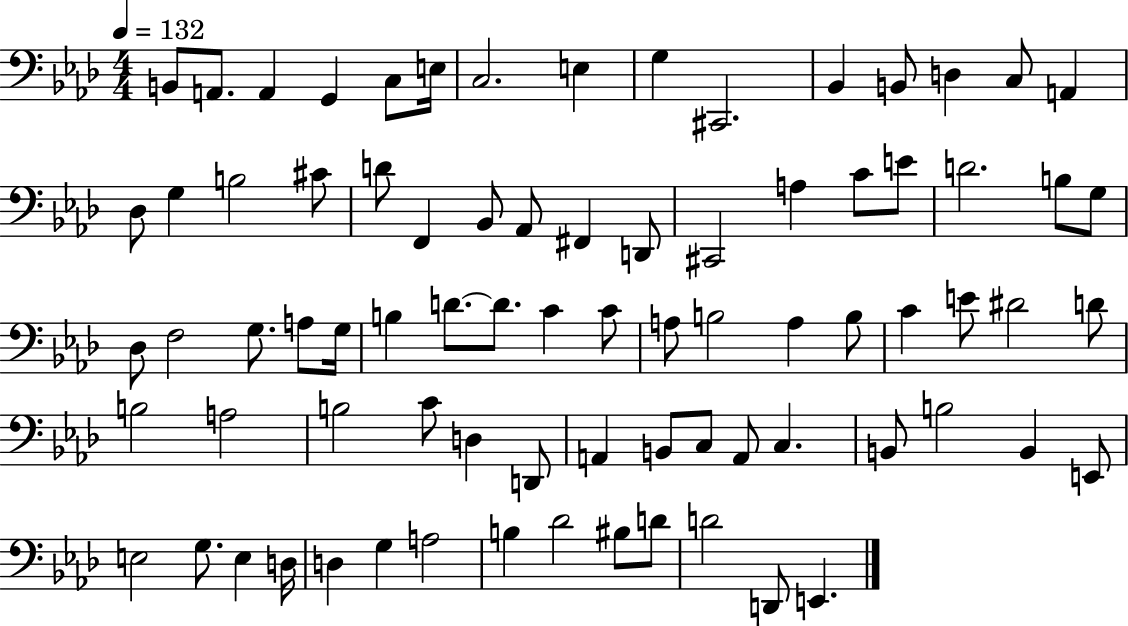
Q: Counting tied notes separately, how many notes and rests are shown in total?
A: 79